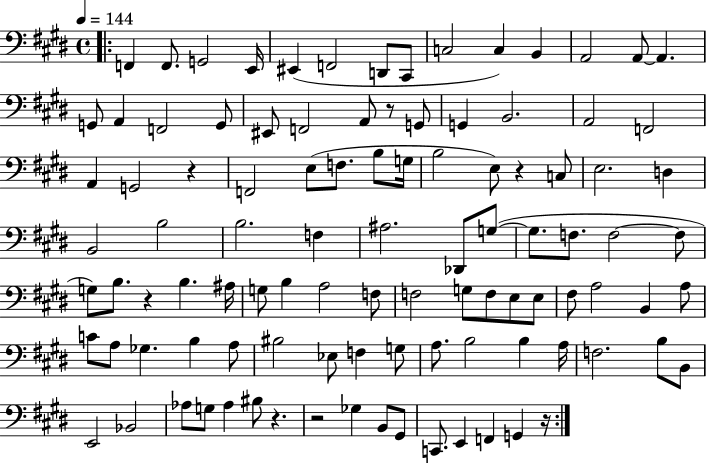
X:1
T:
M:C
L:1/8
Q:1/4=144
K:E clef=bass
|: =F,,2 =F,,3/2 =G,,4 E,,/2 | (^E,,2 =F,,4 =D,, C,, | =C,4 =C,2) B,,2 | A,,4 A,,- A,,3 |
=G,, A,,2 =F,,4 =G,, | ^E,, =F,,4 A,, z =G,, | =G,,2 B,,6 | A,,4 =F,,4 |
A,,2 =G,,4 z2 | =F,,4 (E, =F,3/2 B, =G,/2 | B,4 E,) z2 =C, | E,6 =D,2 |
B,,4 B,4 | B,6 =F,2 | ^A,6 _D,, (=G,- | =G,3/2 =F,3/2 =F,4- =F, |
=G,) B,3/2 z2 B,3 ^A,/2 | =G, B,2 A,4 =F, | =F,4 =G, =F, E, E, | F, A,4 B,,2 A, |
=C A, _G,3 B,2 A, | ^B,4 _E, =F,2 =G, | A,3/2 B,4 B,2 A,/2 | =F,6 B, B,, |
E,,4 _B,,4 | _A, =G, _A,2 ^B, z3 | z4 _G,2 B,, ^G,, | =C,,3/2 E,,2 =F,,2 =G,,2 z/2 :|